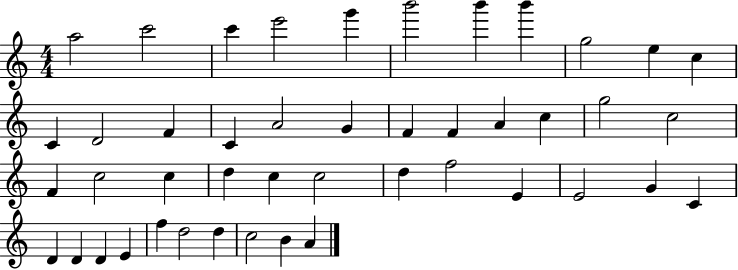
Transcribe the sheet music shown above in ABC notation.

X:1
T:
M:4/4
L:1/8
K:C
a4 c'4 | c'2 e'4 g'2 | b'4 b'2 b'2 | g4 e2 c2 |
C2 D4 F2 | C2 A4 G2 | F2 F2 A2 c2 | g4 c4 |
F2 c4 c2 | d2 c2 c4 | d2 f4 E2 | E4 G2 C2 |
D2 D2 D2 E2 | f2 d4 d2 | c4 B2 A2 |]